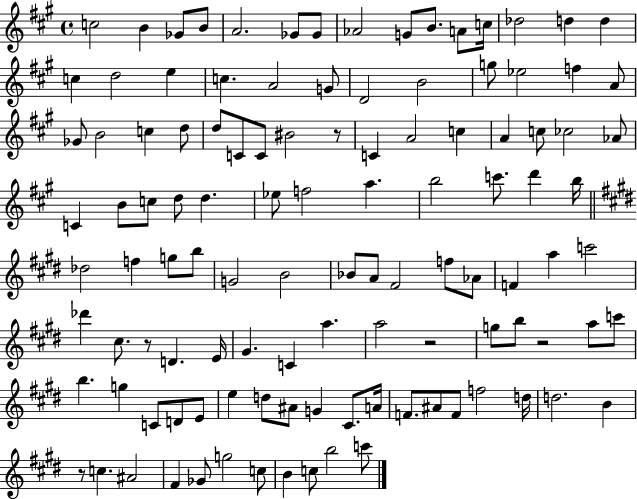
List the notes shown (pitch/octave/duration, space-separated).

C5/h B4/q Gb4/e B4/e A4/h. Gb4/e Gb4/e Ab4/h G4/e B4/e. A4/e C5/s Db5/h D5/q D5/q C5/q D5/h E5/q C5/q. A4/h G4/e D4/h B4/h G5/e Eb5/h F5/q A4/e Gb4/e B4/h C5/q D5/e D5/e C4/e C4/e B#4/h R/e C4/q A4/h C5/q A4/q C5/e Cb5/h Ab4/e C4/q B4/e C5/e D5/e D5/q. Eb5/e F5/h A5/q. B5/h C6/e. D6/q B5/s Db5/h F5/q G5/e B5/e G4/h B4/h Bb4/e A4/e F#4/h F5/e Ab4/e F4/q A5/q C6/h Db6/q C#5/e. R/e D4/q. E4/s G#4/q. C4/q A5/q. A5/h R/h G5/e B5/e R/h A5/e C6/e B5/q. G5/q C4/e D4/e E4/e E5/q D5/e A#4/e G4/q C#4/e. A4/s F4/e. A#4/e F4/e F5/h D5/s D5/h. B4/q R/e C5/q. A#4/h F#4/q Gb4/e G5/h C5/e B4/q C5/e B5/h C6/e